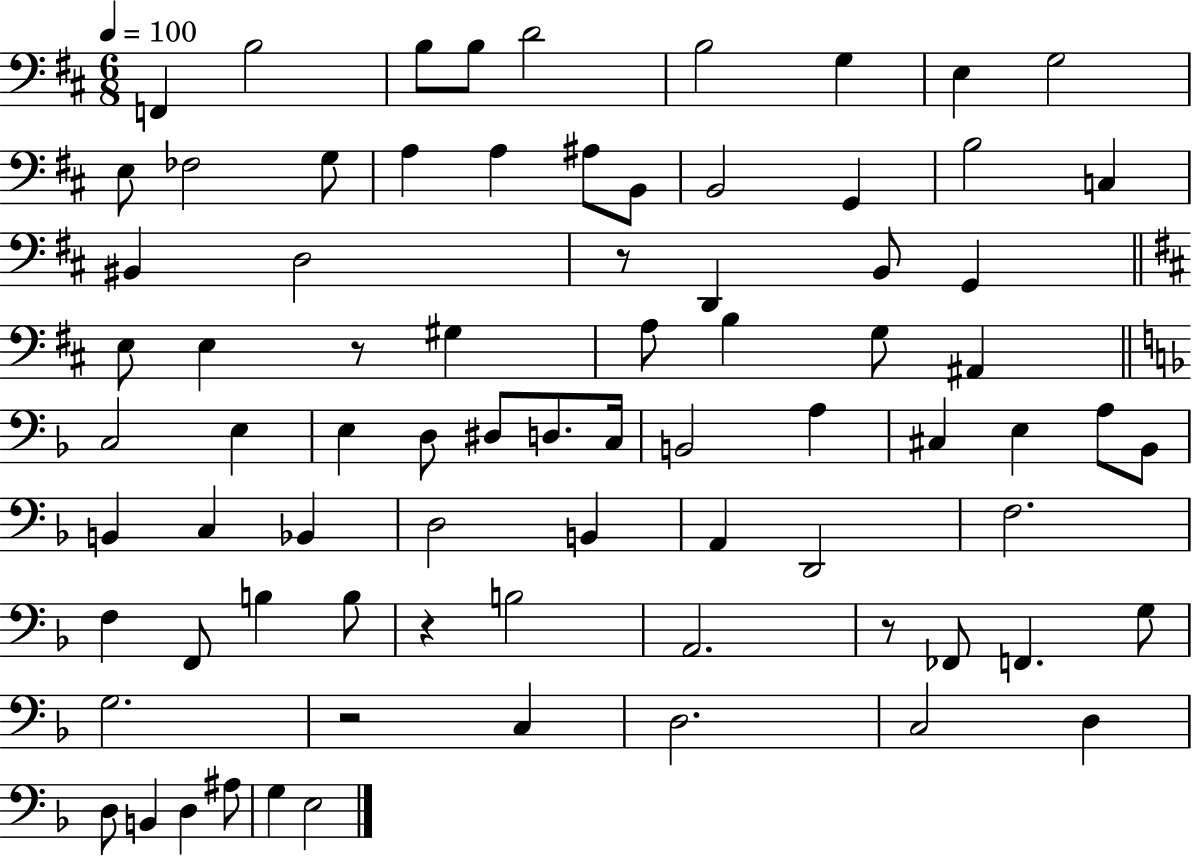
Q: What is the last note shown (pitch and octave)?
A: E3